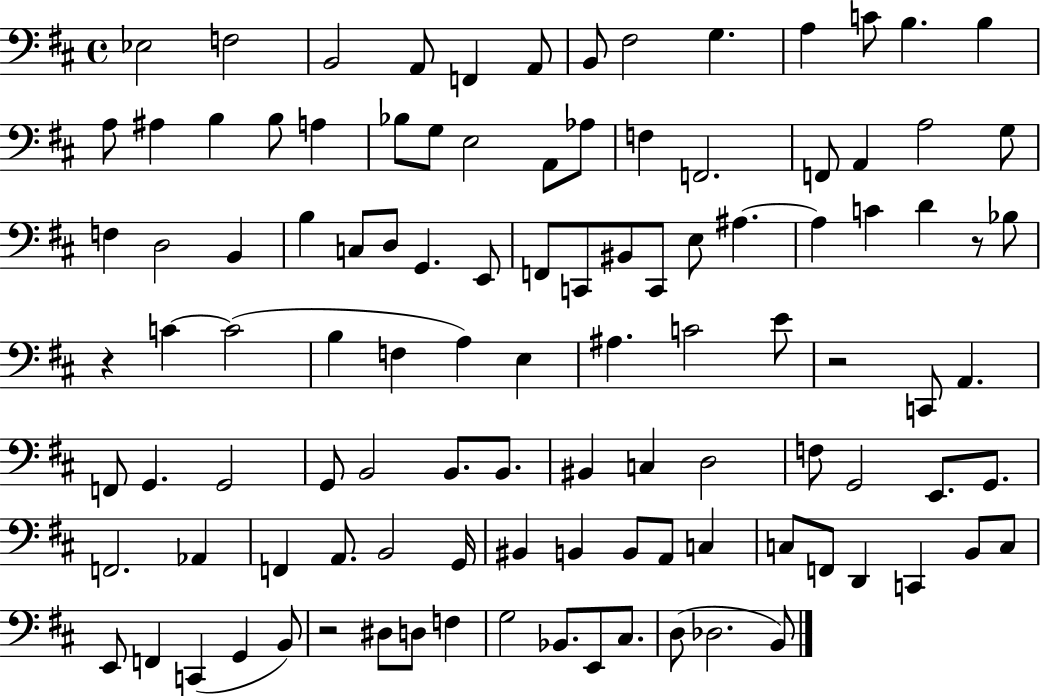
{
  \clef bass
  \time 4/4
  \defaultTimeSignature
  \key d \major
  ees2 f2 | b,2 a,8 f,4 a,8 | b,8 fis2 g4. | a4 c'8 b4. b4 | \break a8 ais4 b4 b8 a4 | bes8 g8 e2 a,8 aes8 | f4 f,2. | f,8 a,4 a2 g8 | \break f4 d2 b,4 | b4 c8 d8 g,4. e,8 | f,8 c,8 bis,8 c,8 e8 ais4.~ | ais4 c'4 d'4 r8 bes8 | \break r4 c'4~ c'2( | b4 f4 a4) e4 | ais4. c'2 e'8 | r2 c,8 a,4. | \break f,8 g,4. g,2 | g,8 b,2 b,8. b,8. | bis,4 c4 d2 | f8 g,2 e,8. g,8. | \break f,2. aes,4 | f,4 a,8. b,2 g,16 | bis,4 b,4 b,8 a,8 c4 | c8 f,8 d,4 c,4 b,8 c8 | \break e,8 f,4 c,4( g,4 b,8) | r2 dis8 d8 f4 | g2 bes,8. e,8 cis8. | d8( des2. b,8) | \break \bar "|."
}